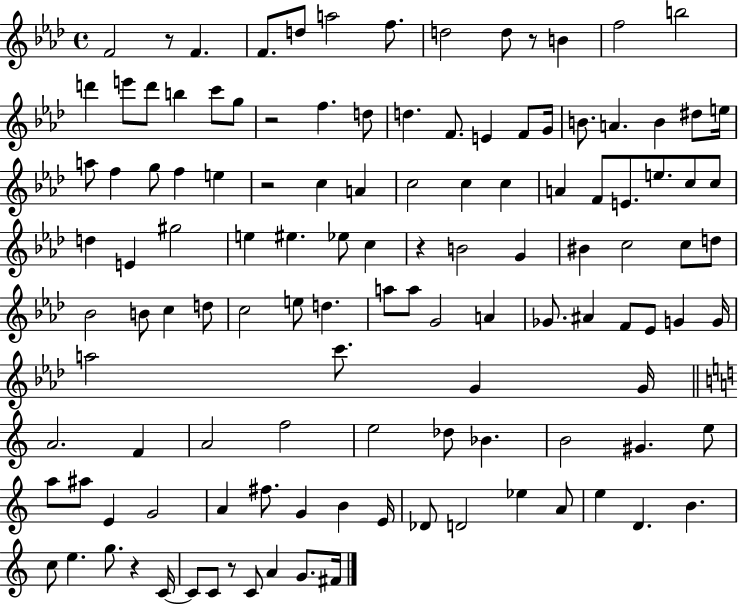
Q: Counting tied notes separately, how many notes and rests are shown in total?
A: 122